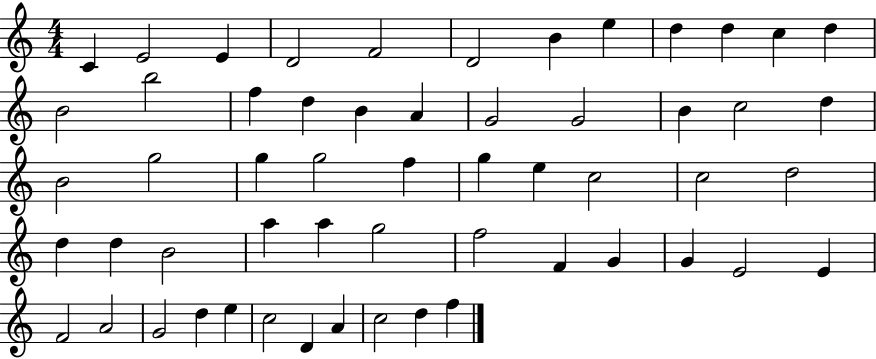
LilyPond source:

{
  \clef treble
  \numericTimeSignature
  \time 4/4
  \key c \major
  c'4 e'2 e'4 | d'2 f'2 | d'2 b'4 e''4 | d''4 d''4 c''4 d''4 | \break b'2 b''2 | f''4 d''4 b'4 a'4 | g'2 g'2 | b'4 c''2 d''4 | \break b'2 g''2 | g''4 g''2 f''4 | g''4 e''4 c''2 | c''2 d''2 | \break d''4 d''4 b'2 | a''4 a''4 g''2 | f''2 f'4 g'4 | g'4 e'2 e'4 | \break f'2 a'2 | g'2 d''4 e''4 | c''2 d'4 a'4 | c''2 d''4 f''4 | \break \bar "|."
}